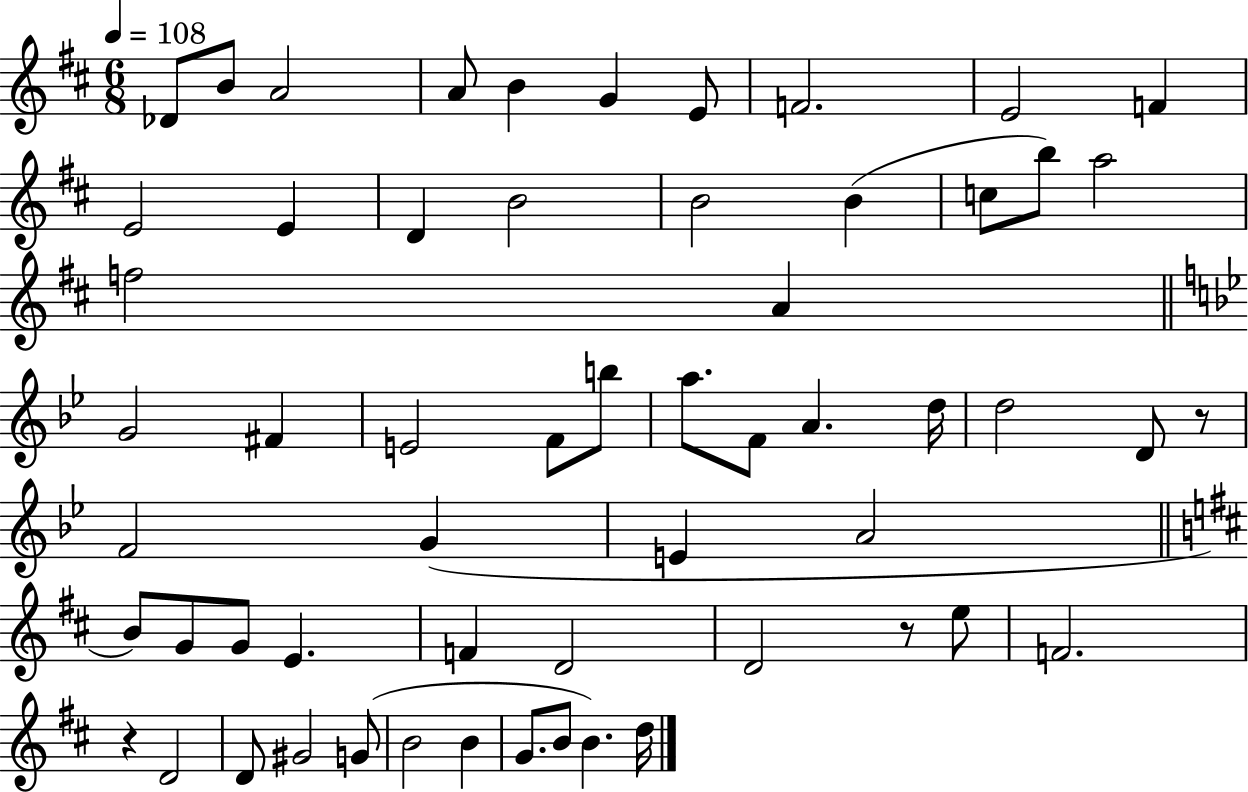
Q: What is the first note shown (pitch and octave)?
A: Db4